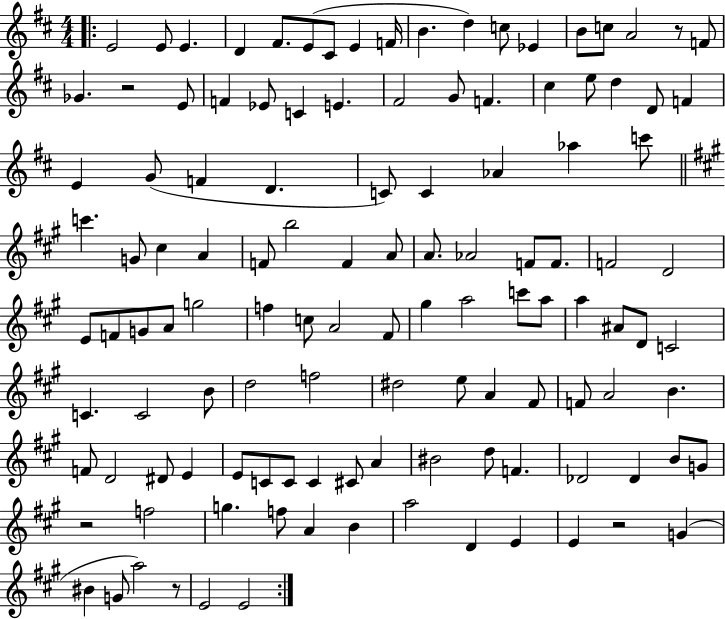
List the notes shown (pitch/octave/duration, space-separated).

E4/h E4/e E4/q. D4/q F#4/e. E4/e C#4/e E4/q F4/s B4/q. D5/q C5/e Eb4/q B4/e C5/e A4/h R/e F4/e Gb4/q. R/h E4/e F4/q Eb4/e C4/q E4/q. F#4/h G4/e F4/q. C#5/q E5/e D5/q D4/e F4/q E4/q G4/e F4/q D4/q. C4/e C4/q Ab4/q Ab5/q C6/e C6/q. G4/e C#5/q A4/q F4/e B5/h F4/q A4/e A4/e. Ab4/h F4/e F4/e. F4/h D4/h E4/e F4/e G4/e A4/e G5/h F5/q C5/e A4/h F#4/e G#5/q A5/h C6/e A5/e A5/q A#4/e D4/e C4/h C4/q. C4/h B4/e D5/h F5/h D#5/h E5/e A4/q F#4/e F4/e A4/h B4/q. F4/e D4/h D#4/e E4/q E4/e C4/e C4/e C4/q C#4/e A4/q B#4/h D5/e F4/q. Db4/h Db4/q B4/e G4/e R/h F5/h G5/q. F5/e A4/q B4/q A5/h D4/q E4/q E4/q R/h G4/q B#4/q G4/e A5/h R/e E4/h E4/h